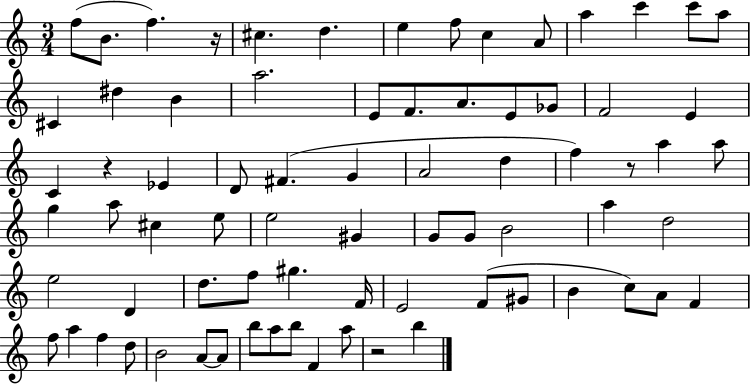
{
  \clef treble
  \numericTimeSignature
  \time 3/4
  \key c \major
  f''8( b'8. f''4.) r16 | cis''4. d''4. | e''4 f''8 c''4 a'8 | a''4 c'''4 c'''8 a''8 | \break cis'4 dis''4 b'4 | a''2. | e'8 f'8. a'8. e'8 ges'8 | f'2 e'4 | \break c'4 r4 ees'4 | d'8 fis'4.( g'4 | a'2 d''4 | f''4) r8 a''4 a''8 | \break g''4 a''8 cis''4 e''8 | e''2 gis'4 | g'8 g'8 b'2 | a''4 d''2 | \break e''2 d'4 | d''8. f''8 gis''4. f'16 | e'2 f'8( gis'8 | b'4 c''8) a'8 f'4 | \break f''8 a''4 f''4 d''8 | b'2 a'8~ a'8 | b''8 a''8 b''8 f'4 a''8 | r2 b''4 | \break \bar "|."
}